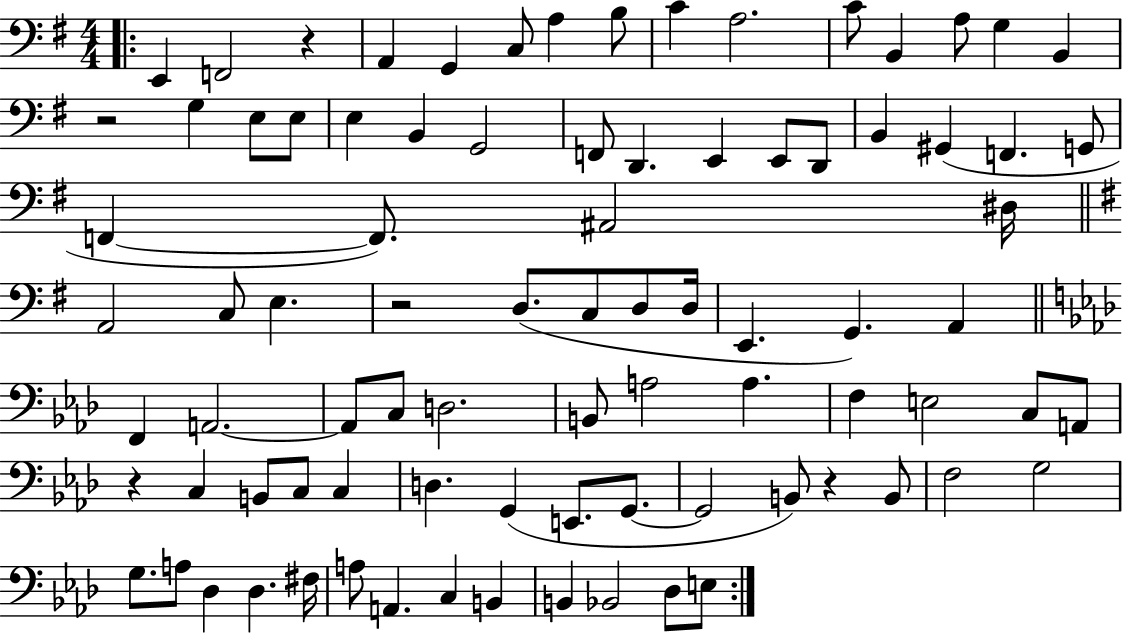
{
  \clef bass
  \numericTimeSignature
  \time 4/4
  \key g \major
  \repeat volta 2 { \bar ".|:" e,4 f,2 r4 | a,4 g,4 c8 a4 b8 | c'4 a2. | c'8 b,4 a8 g4 b,4 | \break r2 g4 e8 e8 | e4 b,4 g,2 | f,8 d,4. e,4 e,8 d,8 | b,4 gis,4( f,4. g,8 | \break f,4~ f,8.) ais,2 dis16 | \bar "||" \break \key g \major a,2 c8 e4. | r2 d8.( c8 d8 d16 | e,4. g,4.) a,4 | \bar "||" \break \key f \minor f,4 a,2.~ | a,8 c8 d2. | b,8 a2 a4. | f4 e2 c8 a,8 | \break r4 c4 b,8 c8 c4 | d4. g,4( e,8. g,8.~ | g,2 b,8) r4 b,8 | f2 g2 | \break g8. a8 des4 des4. fis16 | a8 a,4. c4 b,4 | b,4 bes,2 des8 e8 | }
}